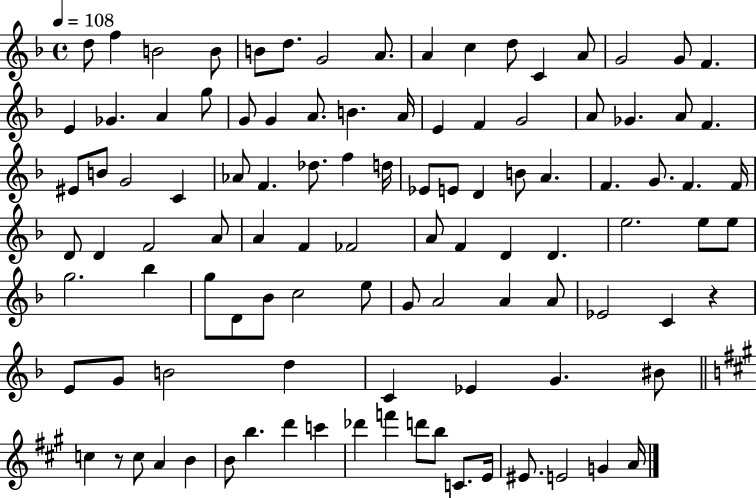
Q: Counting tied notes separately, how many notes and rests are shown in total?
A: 105